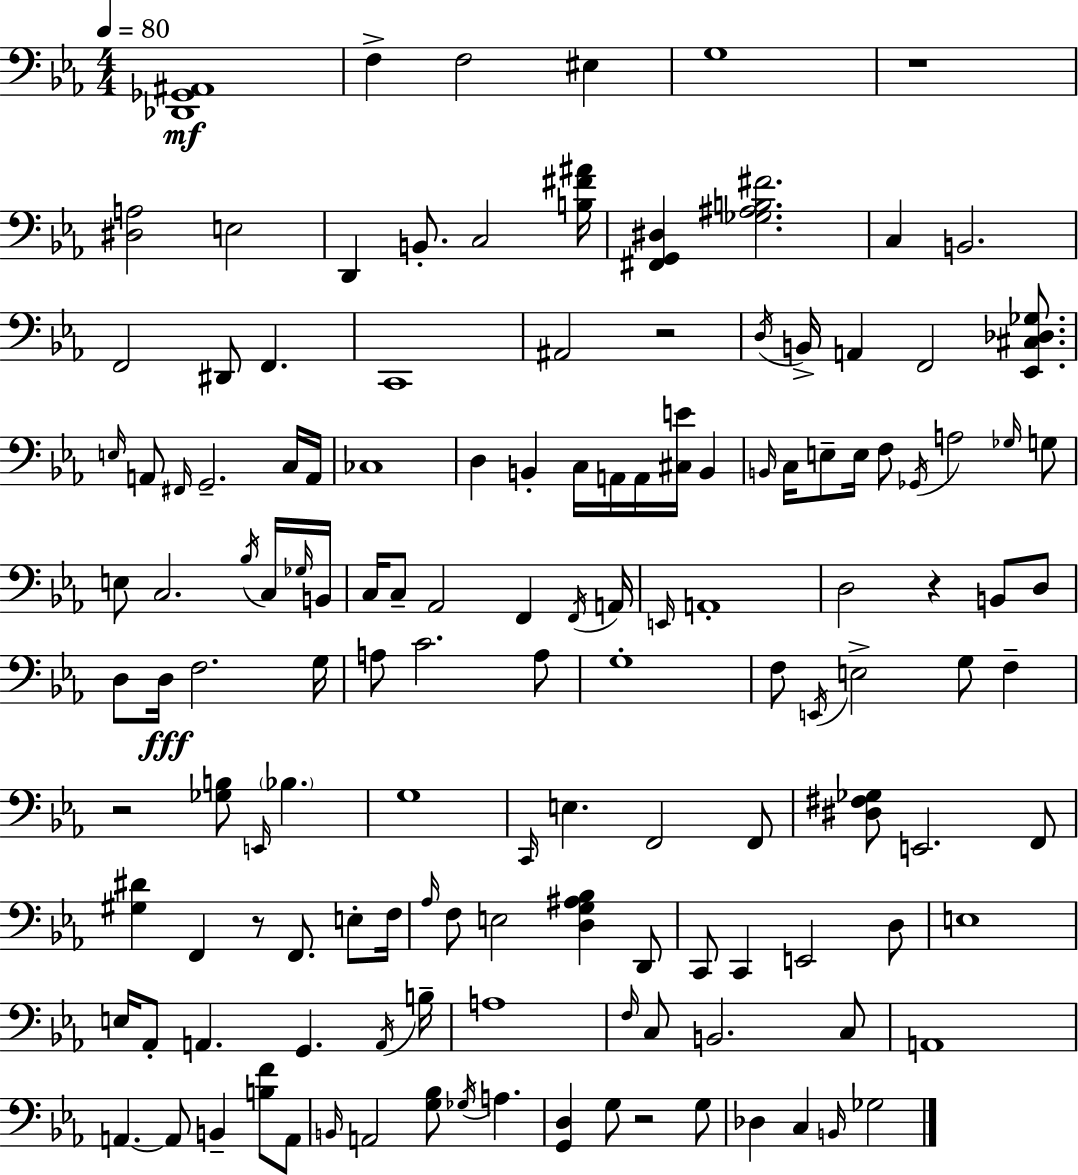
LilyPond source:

{
  \clef bass
  \numericTimeSignature
  \time 4/4
  \key c \minor
  \tempo 4 = 80
  <des, ges, ais,>1\mf | f4-> f2 eis4 | g1 | r1 | \break <dis a>2 e2 | d,4 b,8.-. c2 <b fis' ais'>16 | <fis, g, dis>4 <ges ais b fis'>2. | c4 b,2. | \break f,2 dis,8 f,4. | c,1 | ais,2 r2 | \acciaccatura { d16 } b,16-> a,4 f,2 <ees, cis des ges>8. | \break \grace { e16 } a,8 \grace { fis,16 } g,2.-- c16 a,16 | ces1 | d4 b,4-. c16 a,16 a,16 <cis e'>16 b,4 | \grace { b,16 } c16 e8-- e16 f8 \acciaccatura { ges,16 } a2 \grace { ges16 } g8 | \break e8 c2. \acciaccatura { bes16 } c16 \grace { ges16 } b,16 | c16 c8-- aes,2 f,4 \acciaccatura { f,16 } a,16 | \grace { e,16 } a,1-. | d2 r4 b,8 d8 | \break d8 d16\fff f2. g16 | a8 c'2. a8 | g1-. | f8 \acciaccatura { e,16 } e2-> g8 f4-- | \break r2 <ges b>8 \grace { e,16 } \parenthesize bes4. | g1 | \grace { c,16 } e4. f,2 f,8 | <dis fis ges>8 e,2. f,8 | \break <gis dis'>4 f,4 r8 f,8. e8-. f16 | \grace { aes16 } f8 e2 <d g ais bes>4 d,8 | c,8 c,4 e,2 d8 | e1 | \break e16 aes,8-. a,4. g,4. \acciaccatura { a,16 } b16-- | a1 | \grace { f16 } c8 b,2. c8 | a,1 | \break a,4.~ a,8 b,4-- <b f'>8 a,8 | \grace { b,16 } a,2 <g bes>8 \acciaccatura { ges16 } a4. | <g, d>4 g8 r2 g8 | des4 c4 \grace { b,16 } ges2 | \break \bar "|."
}